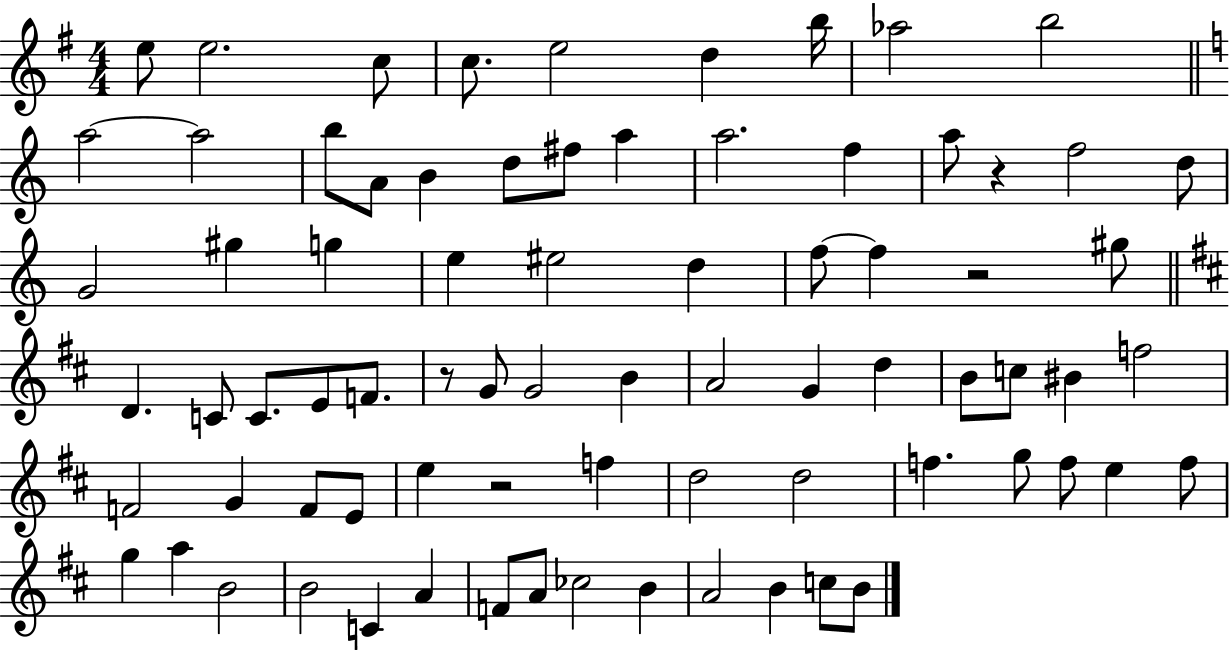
X:1
T:
M:4/4
L:1/8
K:G
e e6 c | c3/2 e4 d2 b/2 | _a4 b4 ||
K:Am
a4- a4 | b A B2 d ^f a2 | a6 f2 | a z2 f4 d |
G4 ^g2 =g2 | e2 ^e4 d2 | f- f2 z4 ^g ||
K:D
D3 =C =C3/2 E =F3/2 | z G G4 B2 | A4 G2 d2 | B =c ^B2 =f4 |
=F4 G2 =F E | e2 z4 =f2 | d4 d4 | =f3 g =f e2 =f |
g2 a2 B4 | B4 =C2 A2 | =F A _c4 B2 | A4 B2 =c B |]